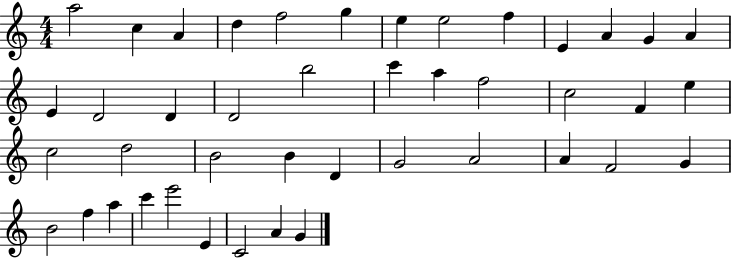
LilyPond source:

{
  \clef treble
  \numericTimeSignature
  \time 4/4
  \key c \major
  a''2 c''4 a'4 | d''4 f''2 g''4 | e''4 e''2 f''4 | e'4 a'4 g'4 a'4 | \break e'4 d'2 d'4 | d'2 b''2 | c'''4 a''4 f''2 | c''2 f'4 e''4 | \break c''2 d''2 | b'2 b'4 d'4 | g'2 a'2 | a'4 f'2 g'4 | \break b'2 f''4 a''4 | c'''4 e'''2 e'4 | c'2 a'4 g'4 | \bar "|."
}